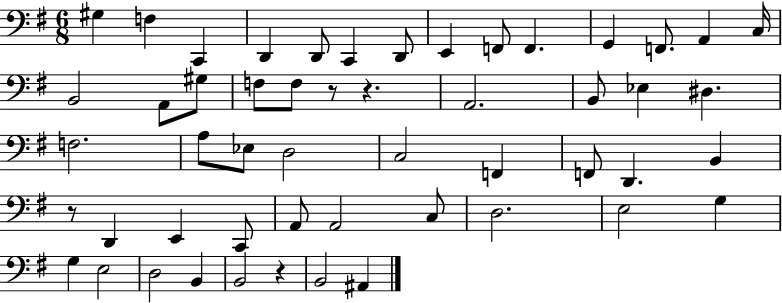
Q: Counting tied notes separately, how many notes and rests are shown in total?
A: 52